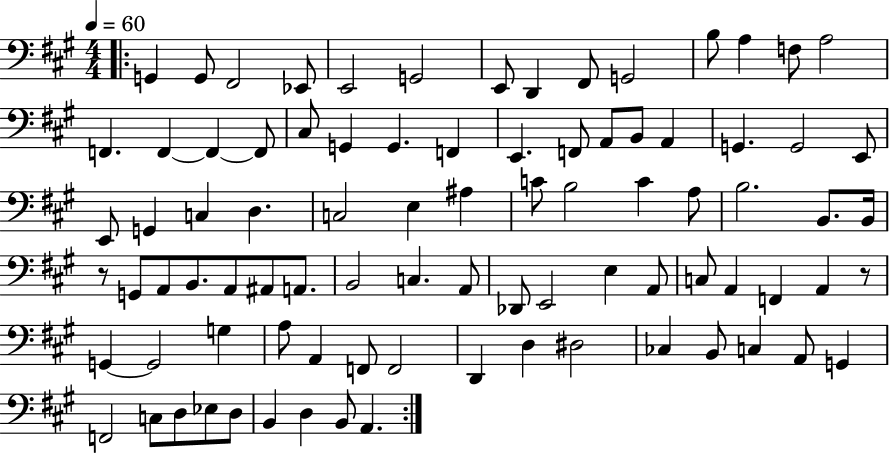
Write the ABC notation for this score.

X:1
T:
M:4/4
L:1/8
Q:1/4=60
K:A clef=bass
|: =G,,2 =G,, F,,4 _E,, | E,,4 =G,,4 | E,, D,,2 F,, =G,,4 | B, A,2 =F, A,4 |
=F,,3 =F,,2- =F,,2- =F,, | C, =G,,2 =G,,3 =F,,2 | E,,3 =F,, A,, B,, A,,2 | =G,,3 =G,,4 E,, |
E,, =G,,2 =C,2 D,3 | =C,4 E,2 ^A,2 | =C B,4 =C2 A, | B,6 B,,3/2 B,,/2 |
z =G,, A,, B,,3/2 A,, ^A,, =A,,3/2 | B,,4 =C,3 A,, | _D,, E,,4 E,2 A,, | =C, A,,2 =F,,2 A,,2 z |
=G,,2- =G,,4 =G,2 | A, A,,2 =F,, =F,,4 | D,,2 D,2 ^D,4 | _C,2 B,, =C,2 A,, =G,,2 |
=F,,4 =C, D, _E, D, | B,,2 D,2 B,, A,,3 :|